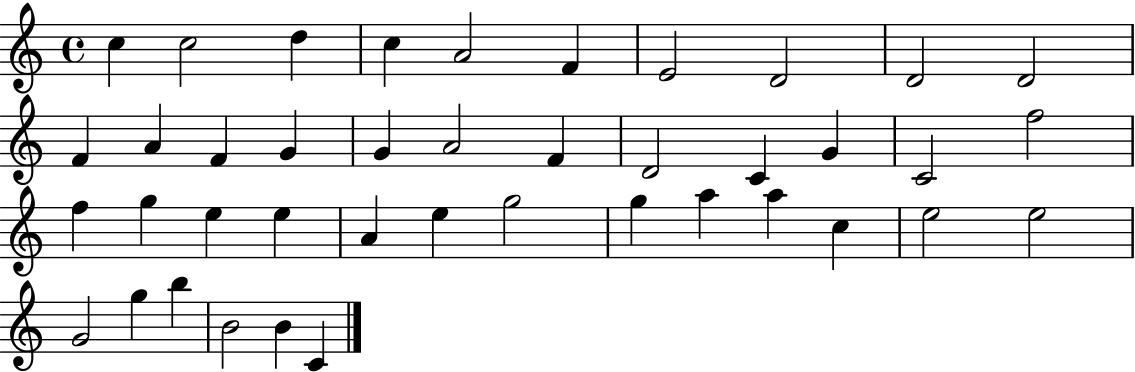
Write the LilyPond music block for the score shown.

{
  \clef treble
  \time 4/4
  \defaultTimeSignature
  \key c \major
  c''4 c''2 d''4 | c''4 a'2 f'4 | e'2 d'2 | d'2 d'2 | \break f'4 a'4 f'4 g'4 | g'4 a'2 f'4 | d'2 c'4 g'4 | c'2 f''2 | \break f''4 g''4 e''4 e''4 | a'4 e''4 g''2 | g''4 a''4 a''4 c''4 | e''2 e''2 | \break g'2 g''4 b''4 | b'2 b'4 c'4 | \bar "|."
}